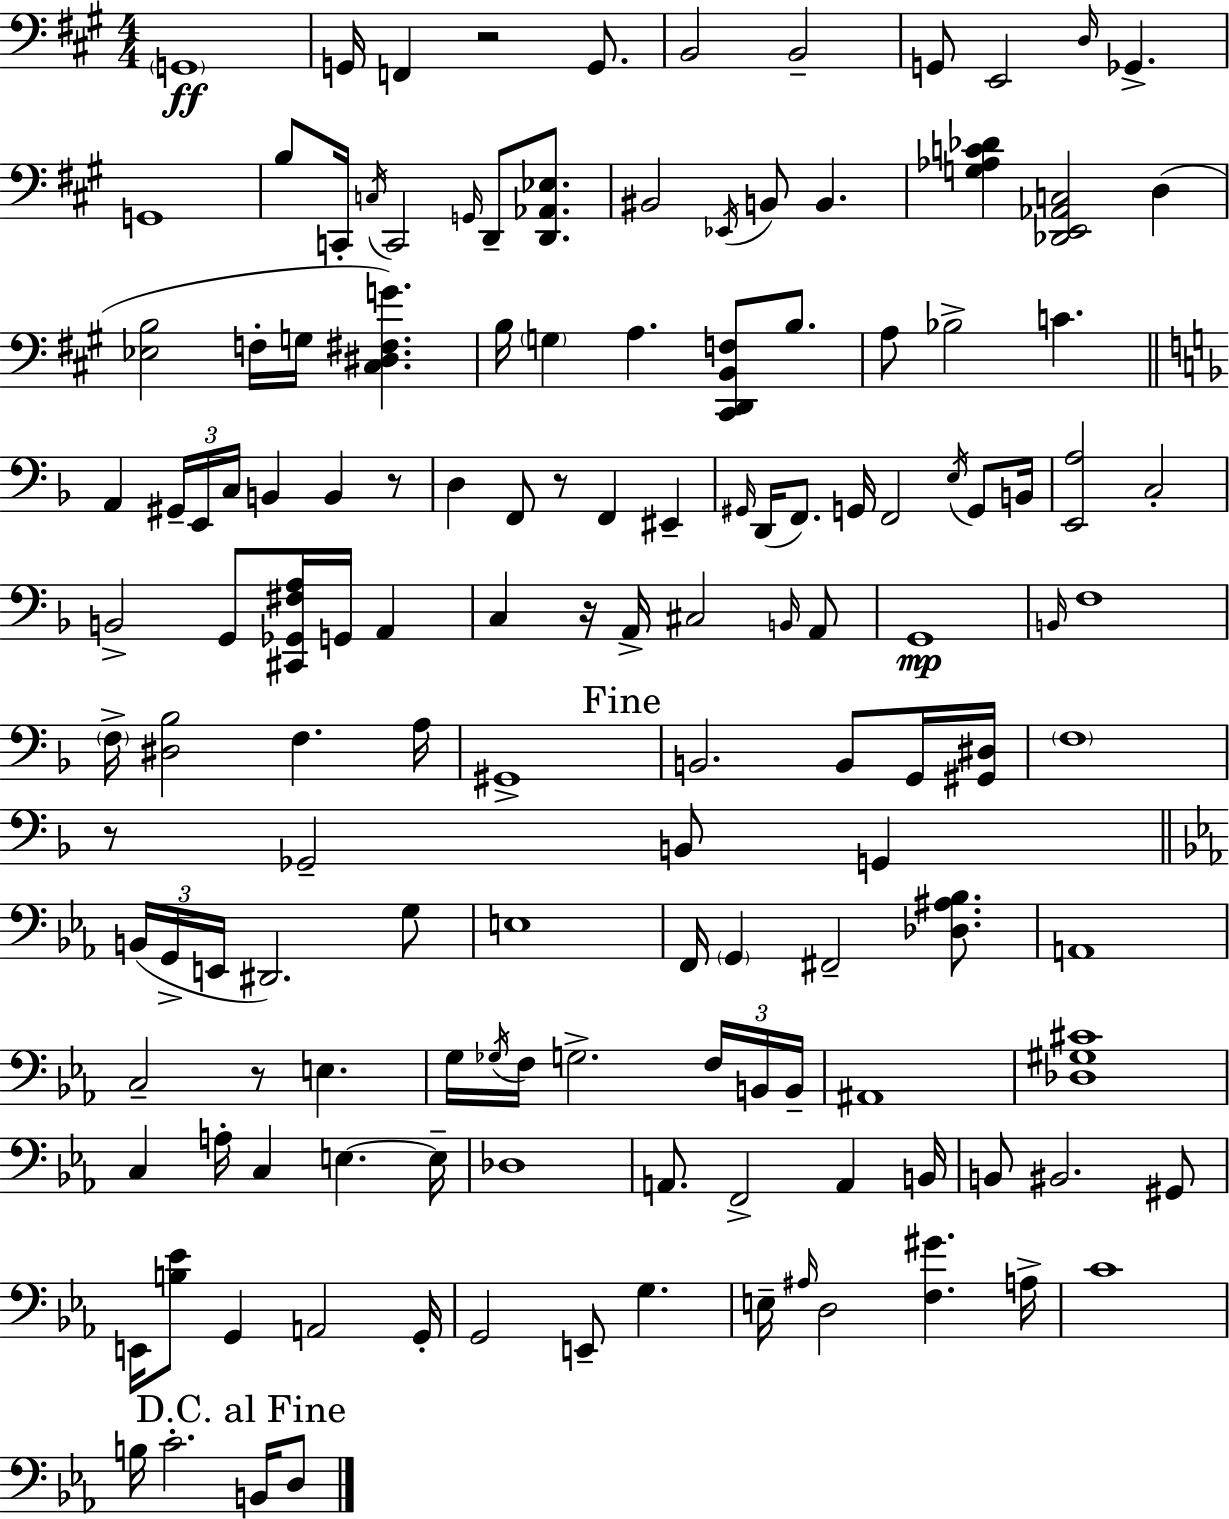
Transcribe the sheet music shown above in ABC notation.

X:1
T:
M:4/4
L:1/8
K:A clef=bass
!ff!=G,,8 | =G,,/2 =F,,2 z4 =G,,3/2 | B,,4 !tenuto!B,,4 | =G,, E,,4 {D,/2} !accent!_G,,3 |
=G,,8 | B, .=C,,/2 {/=C,/2} =C,,4 {=G,,/2} !tenuto!D,, [D,,_A,,_E,]3/2 | ^B,,4 {/_E,,/2} =B,, =B,,3 | [=G,_A,=C_D]2 [_D,,E,,_A,,=C,]4 (=D,2 |
[_E,B,]4 .=F,/2 =G,/2 [C,^D,^F,=G]3) | B,/2 =G,2 A,3 [C,,D,,B,,=F,] B,3/2 | A, !accent!_B,4 =C3 ||
K:Dm clef=bass
A,,2 (3!tenuto!^G,,/2 E,,/2 C,/2 =B,,2 =B,,2 z | D,2 F,, z F,,2 !tenuto!^E,,2 | {^G,,/2} (D,,/2 F,,3/2) =G,,/2 F,,4 {/E,/2} =G,, =B,,/2 | [E,,A,]4 .C,4 |
!accent!=B,,4 G,, [^C,,_G,,^F,A,]/2 =G,,/2 A,,2 | C,2 z/2 !accent!A,,/2 ^C,4 {=B,,/2} A,, | !mp!G,,8 | {=B,,/2} F,8 |
!accent!F,/2 [^D,B,]4 F,3 A,/2 | !accent!^G,,8 "^Fine"| =B,,6 =B,, G,,/2 [^G,,^D,]/2 | F,8 |
z !tenuto!_G,,4 =B,, =G,,2 ||
K:Cm clef=bass
(3(=B,,/2 !accent!G,,/2 =E,,/2 ^D,,6) G, | =E,8 | F,,/2 G,,2 !tenuto!^F,,4 [_D,^A,B,]3/2 | =A,,8 |
!tenuto!C,4 z =E,3 | G,/2 {/_G,/2} F,/2 !accent!=G,6 (3F,/2 =B,,/2 !tenuto!=B,,/2 | ^A,,8 | [_D,^G,^C]8 |
C,2 .=A,/2 C,2 =E,3- !tenuto!=E,/2 | _D,8 | =A,,3/2 !accent!F,,4 =A,,2 =B,,/2 | =B,, ^B,,6 ^G,, |
=E,,/2 [=B,_E] G,,2 =A,,4 .G,,/2 | G,,4 !tenuto!=E,, G,3 | !tenuto!=E,/2 {^A,/2} D,4 [F,^G]3 !accent!=A,/2 | C8 |
=B,/2 .C6 =B,,/2 D, "^D.C. al Fine"|]